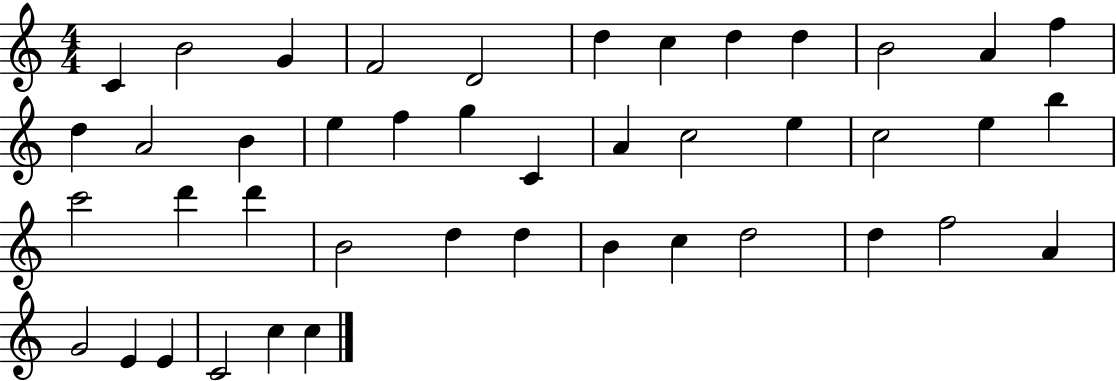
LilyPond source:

{
  \clef treble
  \numericTimeSignature
  \time 4/4
  \key c \major
  c'4 b'2 g'4 | f'2 d'2 | d''4 c''4 d''4 d''4 | b'2 a'4 f''4 | \break d''4 a'2 b'4 | e''4 f''4 g''4 c'4 | a'4 c''2 e''4 | c''2 e''4 b''4 | \break c'''2 d'''4 d'''4 | b'2 d''4 d''4 | b'4 c''4 d''2 | d''4 f''2 a'4 | \break g'2 e'4 e'4 | c'2 c''4 c''4 | \bar "|."
}